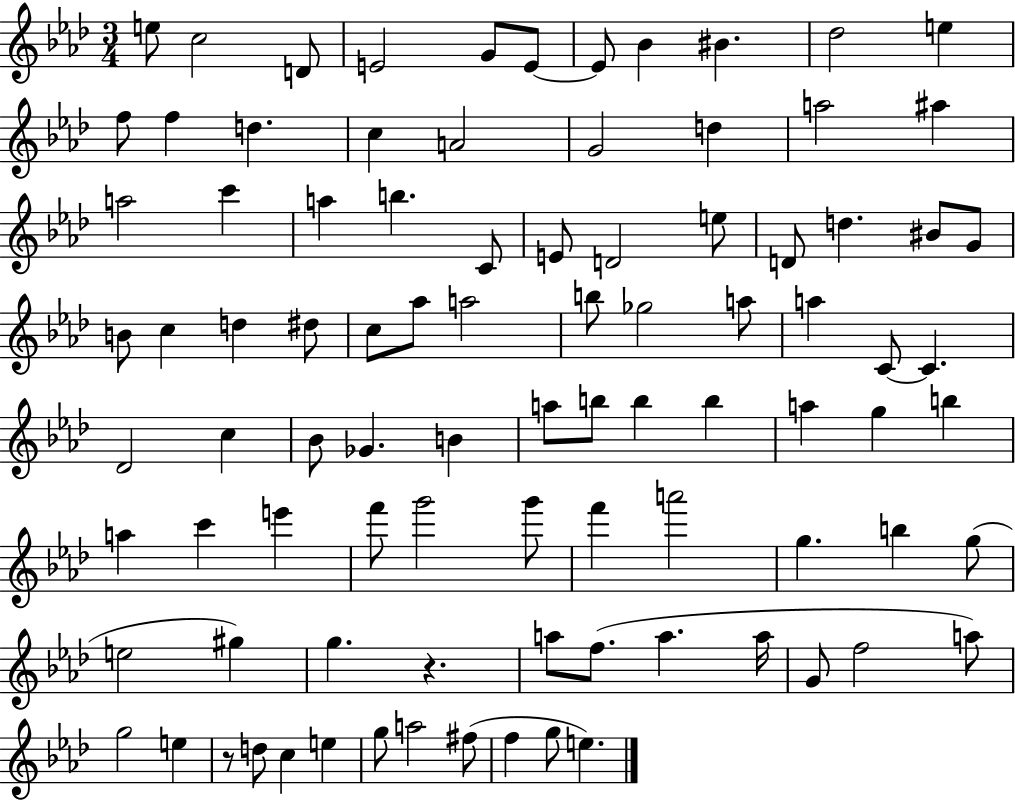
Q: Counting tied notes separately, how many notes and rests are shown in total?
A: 91